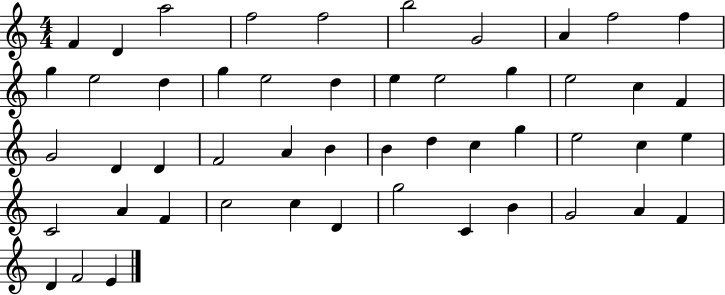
F4/q D4/q A5/h F5/h F5/h B5/h G4/h A4/q F5/h F5/q G5/q E5/h D5/q G5/q E5/h D5/q E5/q E5/h G5/q E5/h C5/q F4/q G4/h D4/q D4/q F4/h A4/q B4/q B4/q D5/q C5/q G5/q E5/h C5/q E5/q C4/h A4/q F4/q C5/h C5/q D4/q G5/h C4/q B4/q G4/h A4/q F4/q D4/q F4/h E4/q